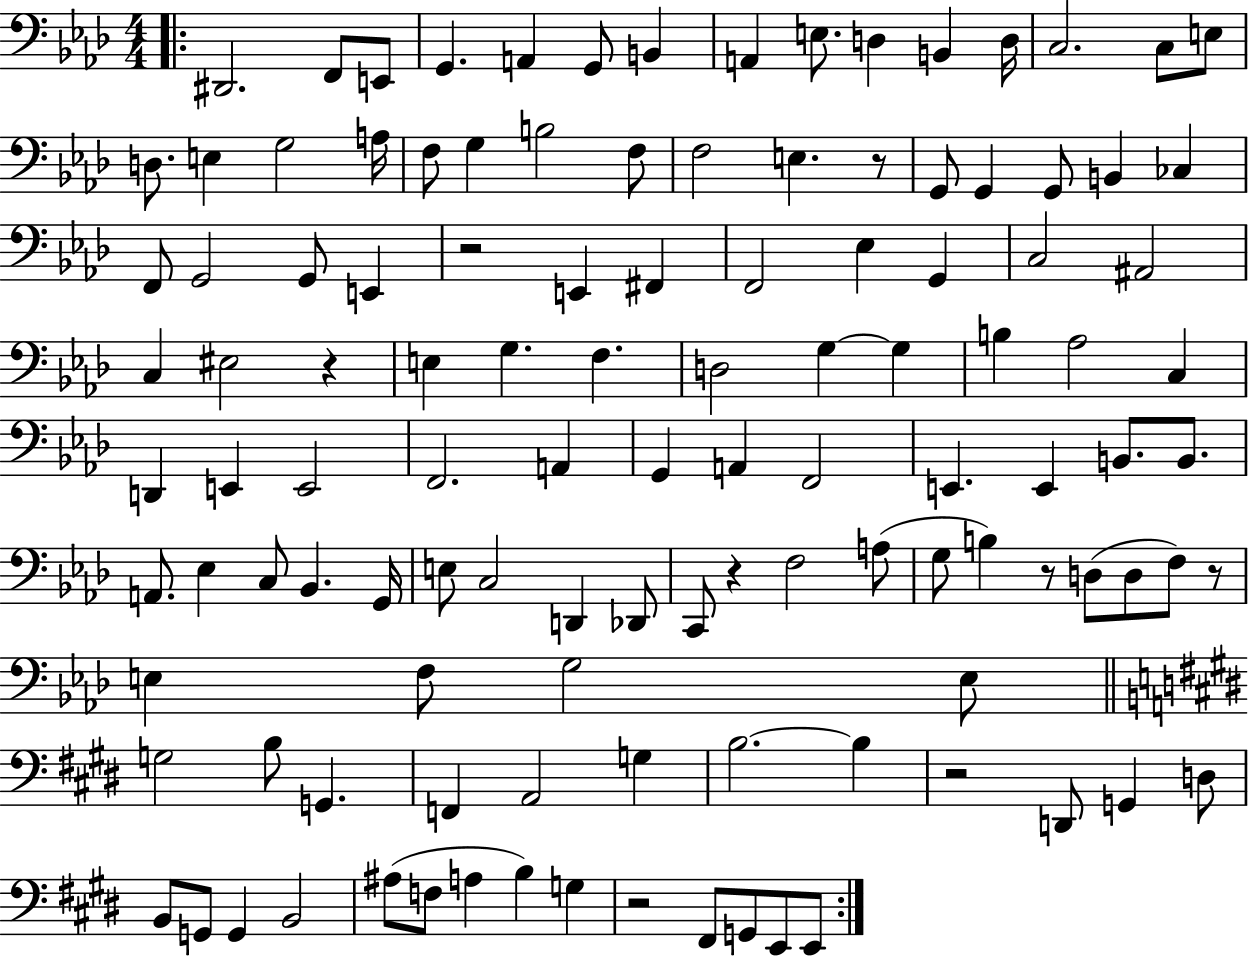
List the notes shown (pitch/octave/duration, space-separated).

D#2/h. F2/e E2/e G2/q. A2/q G2/e B2/q A2/q E3/e. D3/q B2/q D3/s C3/h. C3/e E3/e D3/e. E3/q G3/h A3/s F3/e G3/q B3/h F3/e F3/h E3/q. R/e G2/e G2/q G2/e B2/q Cb3/q F2/e G2/h G2/e E2/q R/h E2/q F#2/q F2/h Eb3/q G2/q C3/h A#2/h C3/q E#3/h R/q E3/q G3/q. F3/q. D3/h G3/q G3/q B3/q Ab3/h C3/q D2/q E2/q E2/h F2/h. A2/q G2/q A2/q F2/h E2/q. E2/q B2/e. B2/e. A2/e. Eb3/q C3/e Bb2/q. G2/s E3/e C3/h D2/q Db2/e C2/e R/q F3/h A3/e G3/e B3/q R/e D3/e D3/e F3/e R/e E3/q F3/e G3/h E3/e G3/h B3/e G2/q. F2/q A2/h G3/q B3/h. B3/q R/h D2/e G2/q D3/e B2/e G2/e G2/q B2/h A#3/e F3/e A3/q B3/q G3/q R/h F#2/e G2/e E2/e E2/e